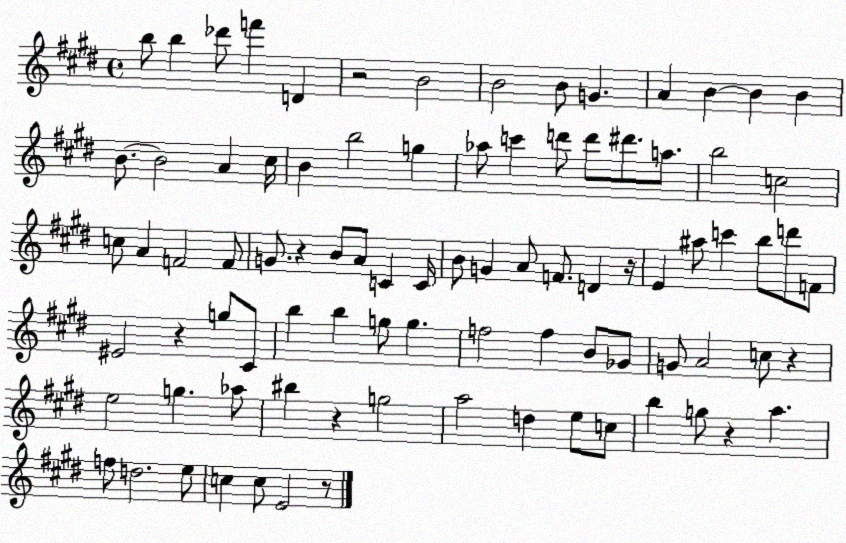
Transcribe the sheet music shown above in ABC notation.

X:1
T:
M:C
L:1/8
K:E
b b2 _d' =f'2 =D2 | z4 B4 | B4 B =G3 | A2 B2- B2 B2 |
B3/2- B4 A2 c/2 | B2 b4 =g2 | _a =c'2 =d' =d' ^d'3/2 =a3/2 | b4 =c4 |
=c A2 =F4 =F | =G3/2 z2 B A =C2 =C/2 | B =G2 A =F3/2 =D2 z/2 | E2 ^a =c'2 b =d' =F |
^E4 z2 =g C | b2 b2 =g =g3 | =f4 =f2 B _G | =G A4 =c z2 |
e4 =g3 _a | ^b2 z2 =g4 | a4 =d2 e =c | b2 =g z2 a3 |
=f =d6 e | =c2 =c E4 z |]